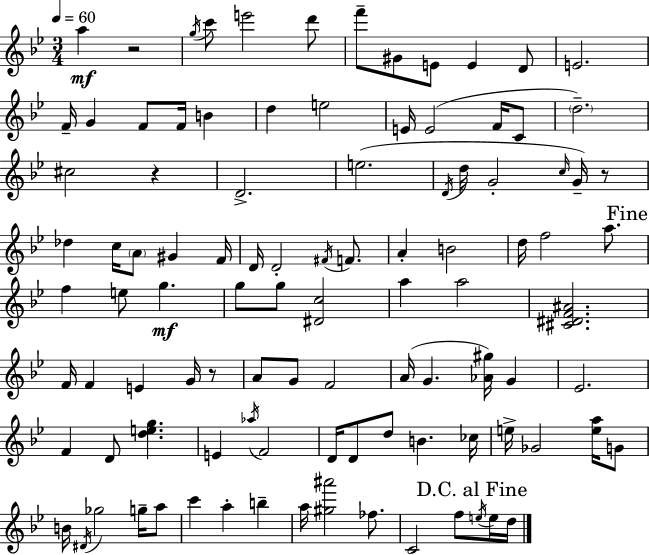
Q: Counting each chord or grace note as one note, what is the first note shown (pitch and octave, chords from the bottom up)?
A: A5